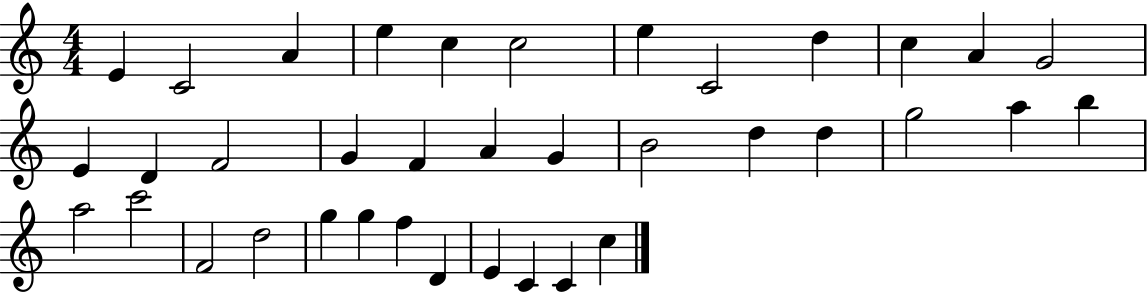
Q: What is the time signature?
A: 4/4